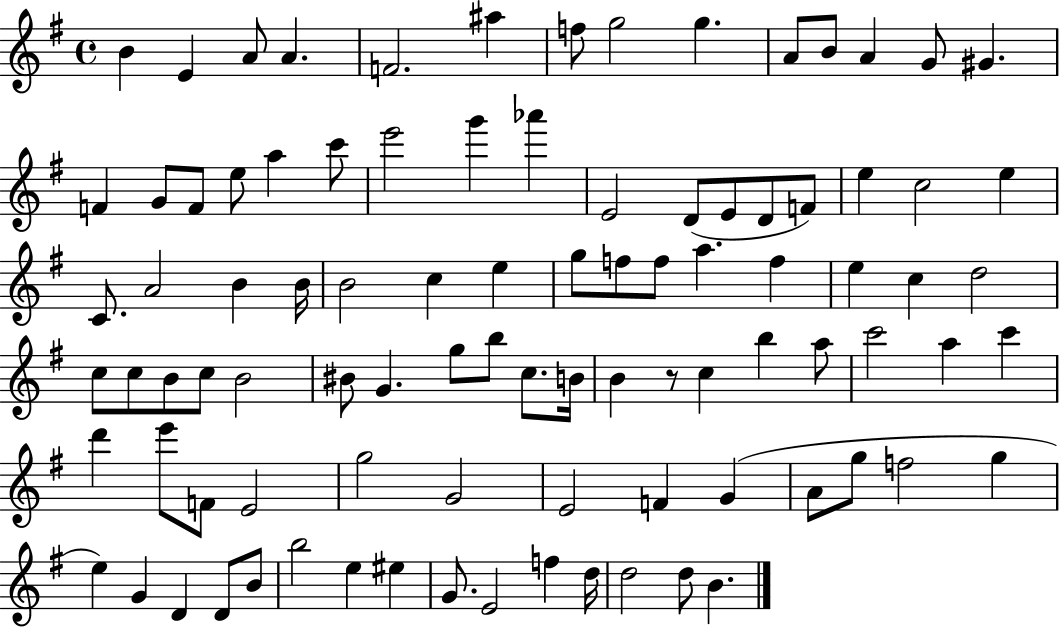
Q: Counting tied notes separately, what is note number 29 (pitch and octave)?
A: E5